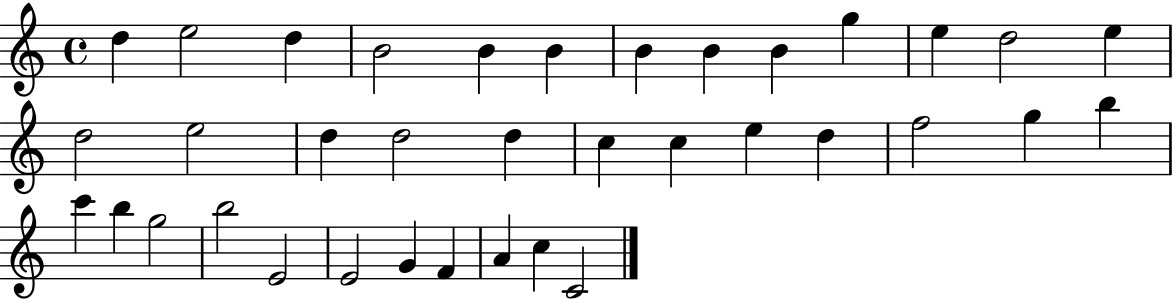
{
  \clef treble
  \time 4/4
  \defaultTimeSignature
  \key c \major
  d''4 e''2 d''4 | b'2 b'4 b'4 | b'4 b'4 b'4 g''4 | e''4 d''2 e''4 | \break d''2 e''2 | d''4 d''2 d''4 | c''4 c''4 e''4 d''4 | f''2 g''4 b''4 | \break c'''4 b''4 g''2 | b''2 e'2 | e'2 g'4 f'4 | a'4 c''4 c'2 | \break \bar "|."
}